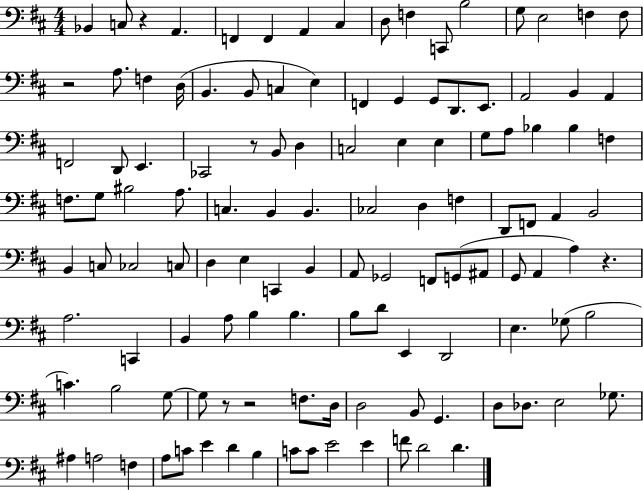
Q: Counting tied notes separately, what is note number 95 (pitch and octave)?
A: B2